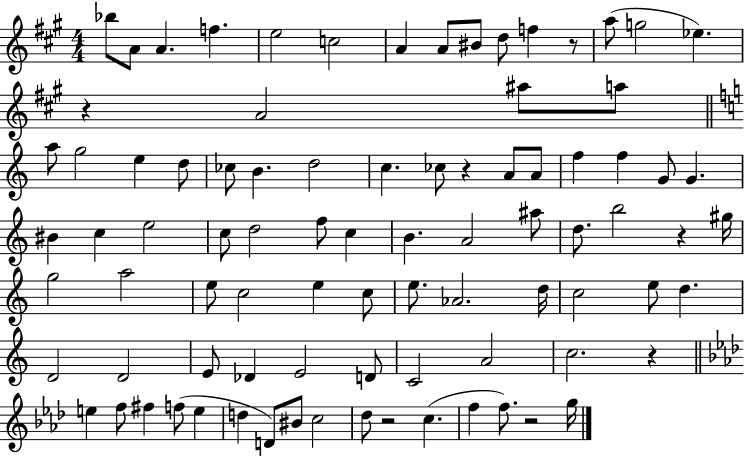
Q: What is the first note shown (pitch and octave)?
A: Bb5